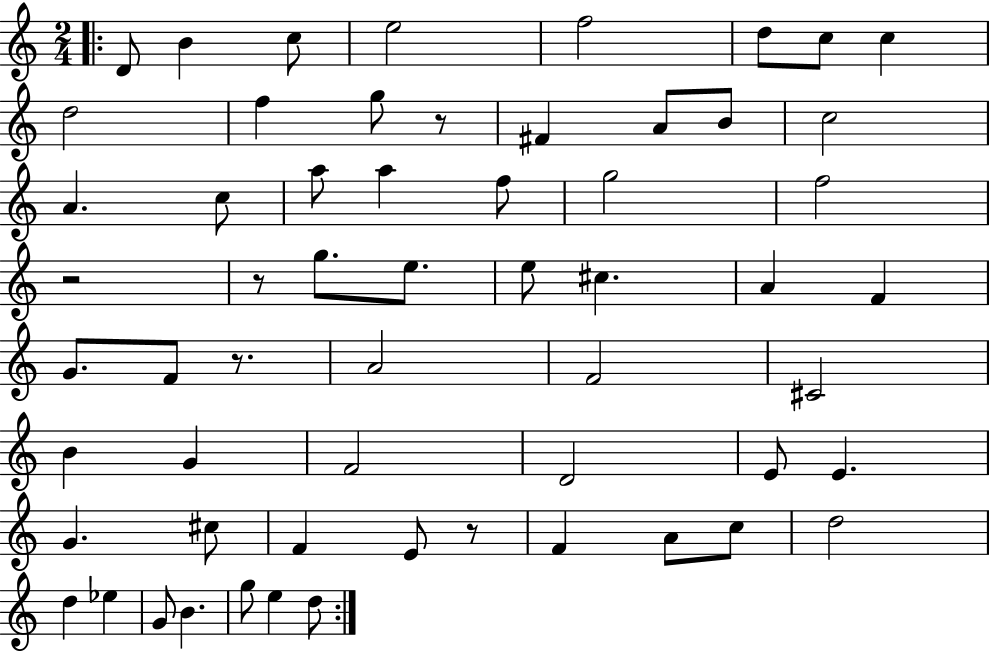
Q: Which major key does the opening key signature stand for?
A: C major